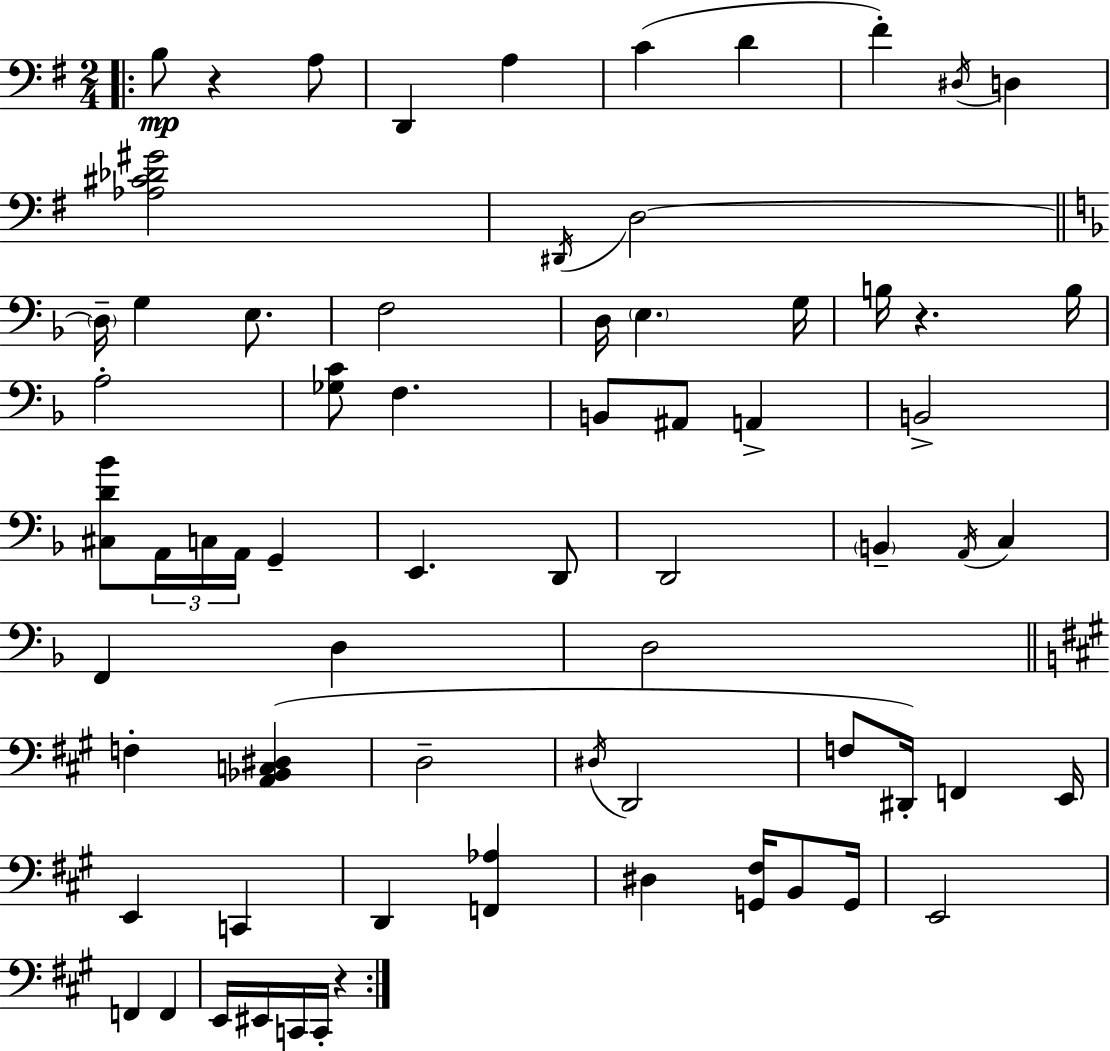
{
  \clef bass
  \numericTimeSignature
  \time 2/4
  \key e \minor
  \repeat volta 2 { \bar ".|:" b8\mp r4 a8 | d,4 a4 | c'4( d'4 | fis'4-.) \acciaccatura { dis16 } d4 | \break <aes cis' des' gis'>2 | \acciaccatura { dis,16 } d2~ | \bar "||" \break \key f \major \parenthesize d16-- g4 e8. | f2 | d16 \parenthesize e4. g16 | b16 r4. b16 | \break a2-. | <ges c'>8 f4. | b,8 ais,8 a,4-> | b,2-> | \break <cis d' bes'>8 \tuplet 3/2 { a,16 c16 a,16 } g,4-- | e,4. d,8 | d,2 | \parenthesize b,4-- \acciaccatura { a,16 } c4 | \break f,4 d4 | d2 | \bar "||" \break \key a \major f4-. <a, bes, c dis>4( | d2-- | \acciaccatura { dis16 } d,2 | f8 dis,16-.) f,4 e,16 | \break e,4 c,4 | d,4 <f, aes>4 | dis4 <g, fis>16 b,8 g,16 | e,2 | \break f,4 f,4 | e,16 eis,16 c,16 c,16-. r4 | }
}